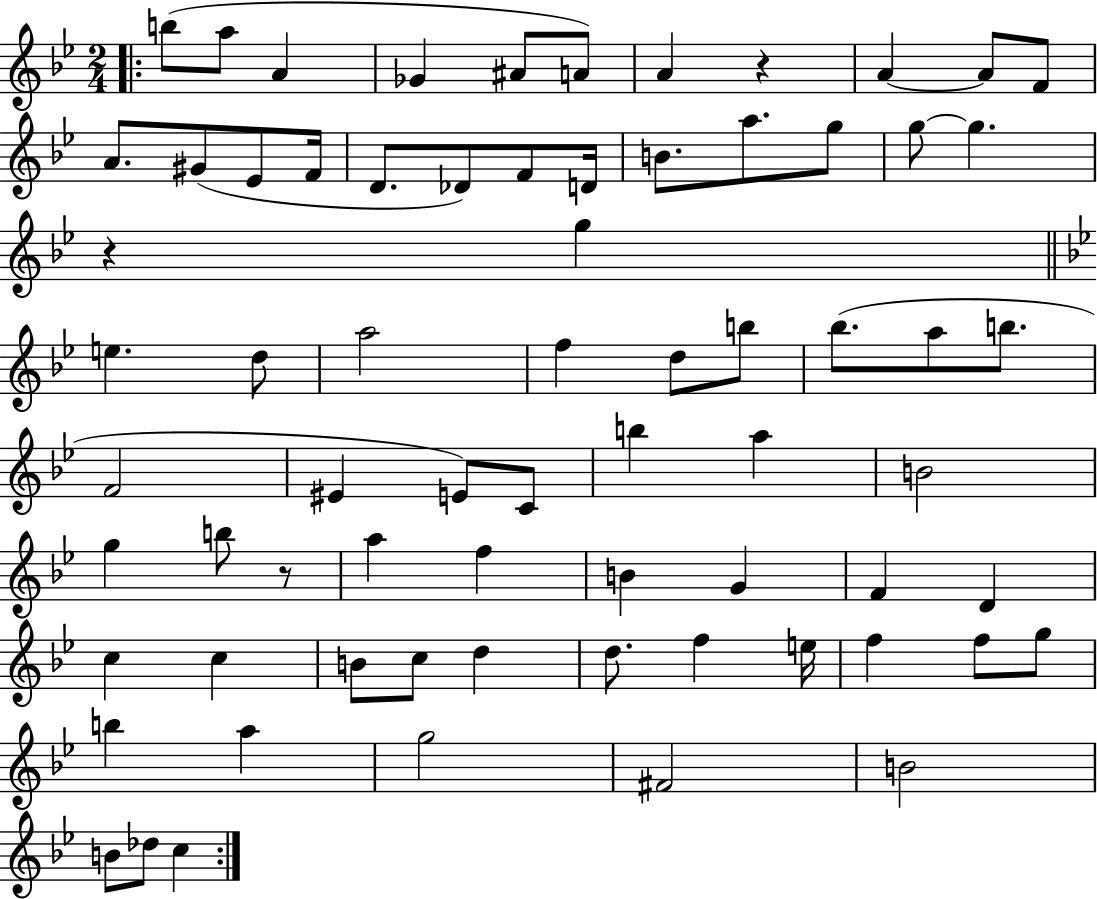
B5/e A5/e A4/q Gb4/q A#4/e A4/e A4/q R/q A4/q A4/e F4/e A4/e. G#4/e Eb4/e F4/s D4/e. Db4/e F4/e D4/s B4/e. A5/e. G5/e G5/e G5/q. R/q G5/q E5/q. D5/e A5/h F5/q D5/e B5/e Bb5/e. A5/e B5/e. F4/h E#4/q E4/e C4/e B5/q A5/q B4/h G5/q B5/e R/e A5/q F5/q B4/q G4/q F4/q D4/q C5/q C5/q B4/e C5/e D5/q D5/e. F5/q E5/s F5/q F5/e G5/e B5/q A5/q G5/h F#4/h B4/h B4/e Db5/e C5/q